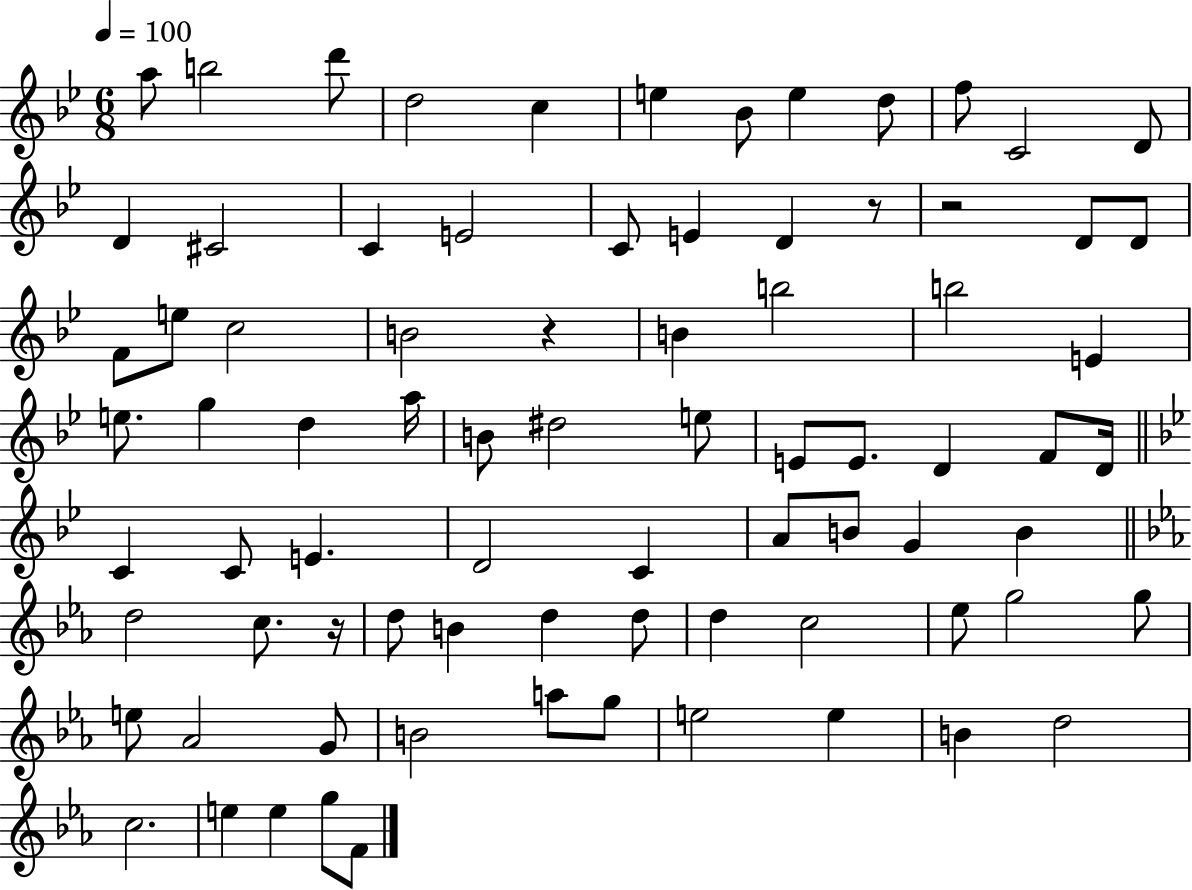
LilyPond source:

{
  \clef treble
  \numericTimeSignature
  \time 6/8
  \key bes \major
  \tempo 4 = 100
  a''8 b''2 d'''8 | d''2 c''4 | e''4 bes'8 e''4 d''8 | f''8 c'2 d'8 | \break d'4 cis'2 | c'4 e'2 | c'8 e'4 d'4 r8 | r2 d'8 d'8 | \break f'8 e''8 c''2 | b'2 r4 | b'4 b''2 | b''2 e'4 | \break e''8. g''4 d''4 a''16 | b'8 dis''2 e''8 | e'8 e'8. d'4 f'8 d'16 | \bar "||" \break \key bes \major c'4 c'8 e'4. | d'2 c'4 | a'8 b'8 g'4 b'4 | \bar "||" \break \key ees \major d''2 c''8. r16 | d''8 b'4 d''4 d''8 | d''4 c''2 | ees''8 g''2 g''8 | \break e''8 aes'2 g'8 | b'2 a''8 g''8 | e''2 e''4 | b'4 d''2 | \break c''2. | e''4 e''4 g''8 f'8 | \bar "|."
}